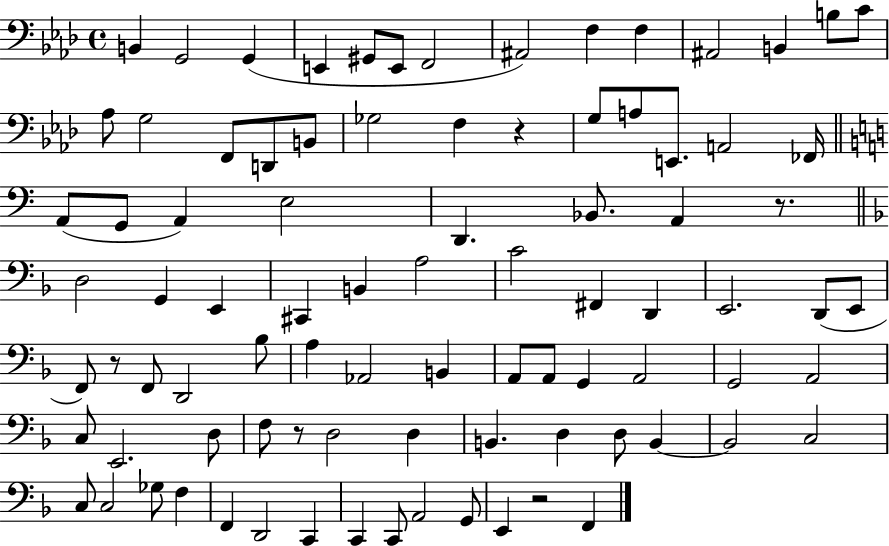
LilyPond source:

{
  \clef bass
  \time 4/4
  \defaultTimeSignature
  \key aes \major
  b,4 g,2 g,4( | e,4 gis,8 e,8 f,2 | ais,2) f4 f4 | ais,2 b,4 b8 c'8 | \break aes8 g2 f,8 d,8 b,8 | ges2 f4 r4 | g8 a8 e,8. a,2 fes,16 | \bar "||" \break \key a \minor a,8( g,8 a,4) e2 | d,4. bes,8. a,4 r8. | \bar "||" \break \key f \major d2 g,4 e,4 | cis,4 b,4 a2 | c'2 fis,4 d,4 | e,2. d,8( e,8 | \break f,8) r8 f,8 d,2 bes8 | a4 aes,2 b,4 | a,8 a,8 g,4 a,2 | g,2 a,2 | \break c8 e,2. d8 | f8 r8 d2 d4 | b,4. d4 d8 b,4~ | b,2 c2 | \break c8 c2 ges8 f4 | f,4 d,2 c,4 | c,4 c,8 a,2 g,8 | e,4 r2 f,4 | \break \bar "|."
}